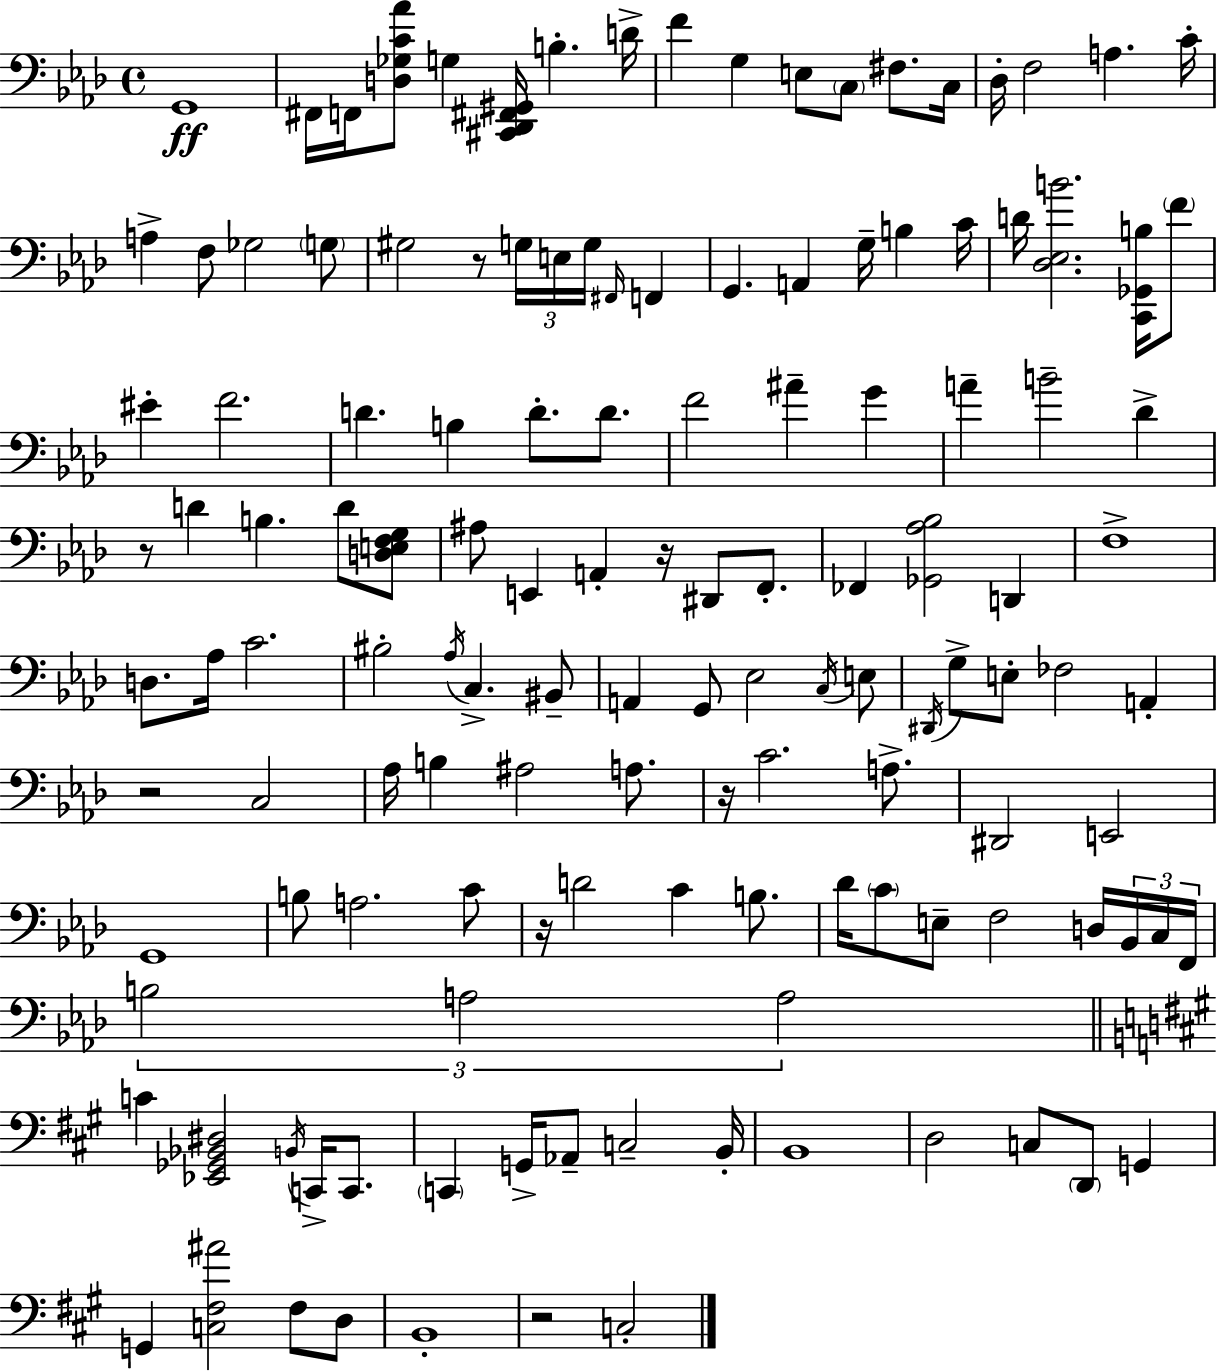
{
  \clef bass
  \time 4/4
  \defaultTimeSignature
  \key aes \major
  g,1\ff | fis,16 f,16 <d ges c' aes'>8 g4 <cis, des, fis, gis,>16 b4.-. d'16-> | f'4 g4 e8 \parenthesize c8 fis8. c16 | des16-. f2 a4. c'16-. | \break a4-> f8 ges2 \parenthesize g8 | gis2 r8 \tuplet 3/2 { g16 e16 g16 } \grace { fis,16 } f,4 | g,4. a,4 g16-- b4 c'16 | d'16 <des ees b'>2. <c, ges, b>16 \parenthesize f'8 | \break eis'4-. f'2. | d'4. b4 d'8.-. d'8. | f'2 ais'4-- g'4 | a'4-- b'2-- des'4-> | \break r8 d'4 b4. d'8 <d e f g>8 | ais8 e,4 a,4-. r16 dis,8 f,8.-. | fes,4 <ges, aes bes>2 d,4 | f1-> | \break d8. aes16 c'2. | bis2-. \acciaccatura { aes16 } c4.-> bis,8-- | a,4 g,8 ees2 \acciaccatura { c16 } e8 | \acciaccatura { dis,16 } g8-> e8-. fes2 a,4-. | \break r2 c2 | aes16 b4 ais2 a8. | r16 c'2. a8.-> | dis,2 e,2 | \break g,1 | b8 a2. c'8 | r16 d'2 c'4 b8. | des'16 \parenthesize c'8 e8-- f2 d16 \tuplet 3/2 { bes,16 c16 f,16 } | \break \tuplet 3/2 { b2 a2 a2 } | \bar "||" \break \key a \major c'4 <ees, ges, bes, dis>2 \acciaccatura { b,16 } c,16-> c,8. | \parenthesize c,4 g,16-> aes,8-- c2-- b,16-. | b,1 | d2 c8 \parenthesize d,8 g,4 | \break g,4 <c fis ais'>2 fis8 d8 | b,1-. | r2 c2-. | \bar "|."
}